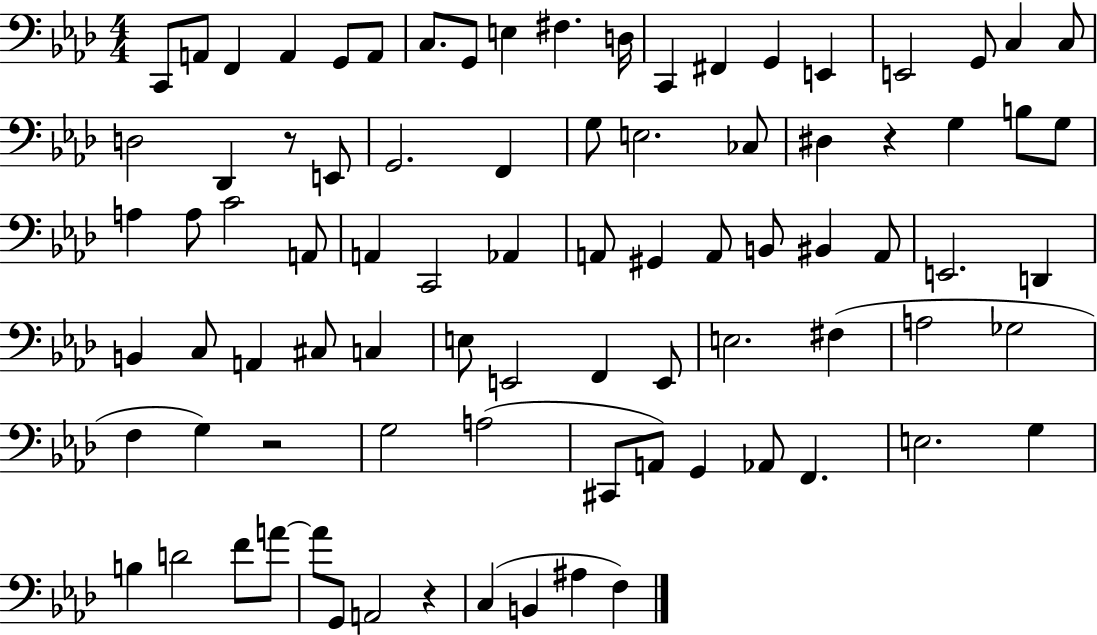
{
  \clef bass
  \numericTimeSignature
  \time 4/4
  \key aes \major
  c,8 a,8 f,4 a,4 g,8 a,8 | c8. g,8 e4 fis4. d16 | c,4 fis,4 g,4 e,4 | e,2 g,8 c4 c8 | \break d2 des,4 r8 e,8 | g,2. f,4 | g8 e2. ces8 | dis4 r4 g4 b8 g8 | \break a4 a8 c'2 a,8 | a,4 c,2 aes,4 | a,8 gis,4 a,8 b,8 bis,4 a,8 | e,2. d,4 | \break b,4 c8 a,4 cis8 c4 | e8 e,2 f,4 e,8 | e2. fis4( | a2 ges2 | \break f4 g4) r2 | g2 a2( | cis,8 a,8) g,4 aes,8 f,4. | e2. g4 | \break b4 d'2 f'8 a'8~ | a'8 g,8 a,2 r4 | c4( b,4 ais4 f4) | \bar "|."
}